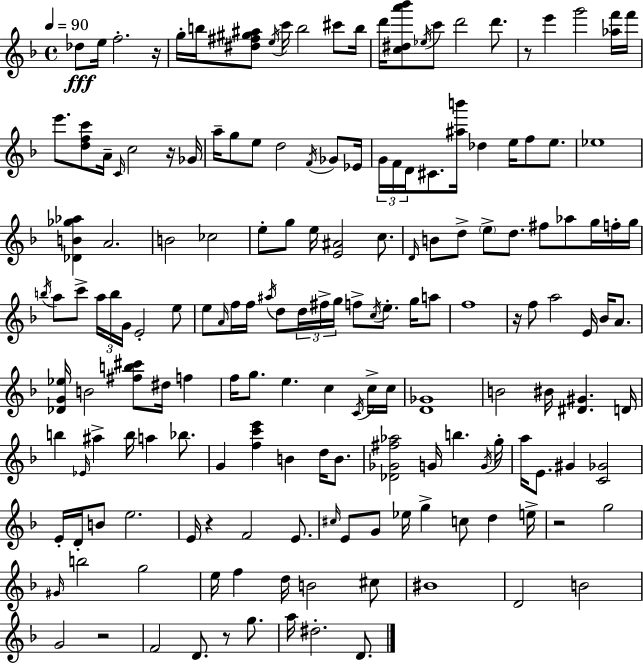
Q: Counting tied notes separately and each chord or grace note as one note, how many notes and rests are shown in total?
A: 170